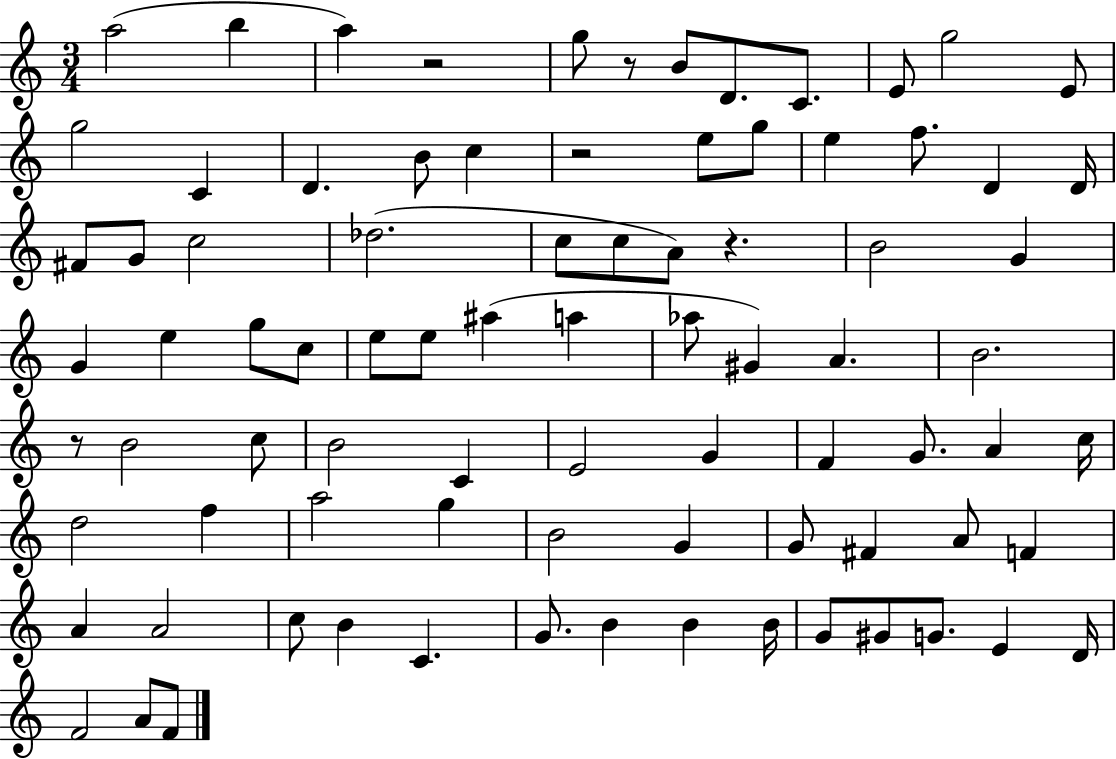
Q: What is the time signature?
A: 3/4